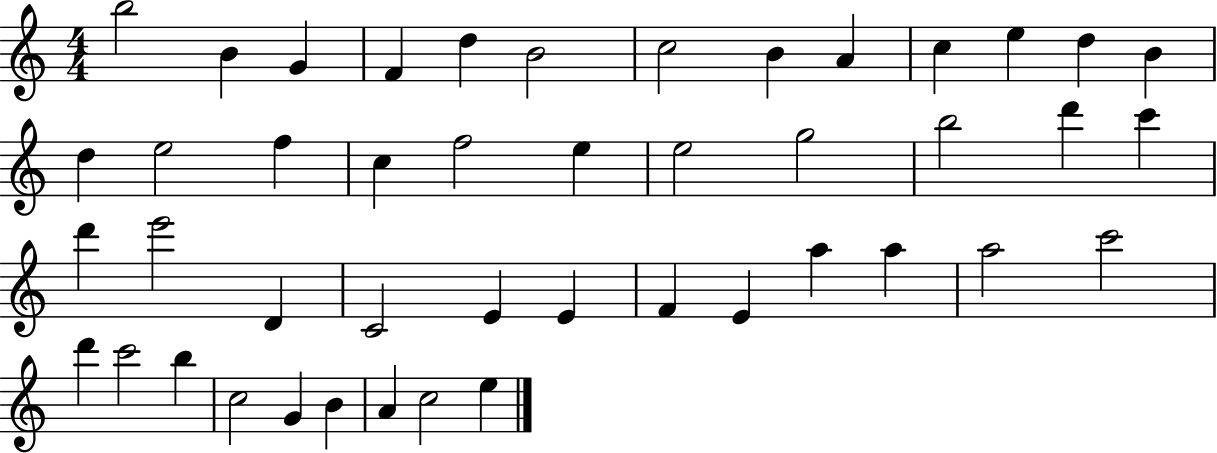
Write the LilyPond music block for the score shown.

{
  \clef treble
  \numericTimeSignature
  \time 4/4
  \key c \major
  b''2 b'4 g'4 | f'4 d''4 b'2 | c''2 b'4 a'4 | c''4 e''4 d''4 b'4 | \break d''4 e''2 f''4 | c''4 f''2 e''4 | e''2 g''2 | b''2 d'''4 c'''4 | \break d'''4 e'''2 d'4 | c'2 e'4 e'4 | f'4 e'4 a''4 a''4 | a''2 c'''2 | \break d'''4 c'''2 b''4 | c''2 g'4 b'4 | a'4 c''2 e''4 | \bar "|."
}